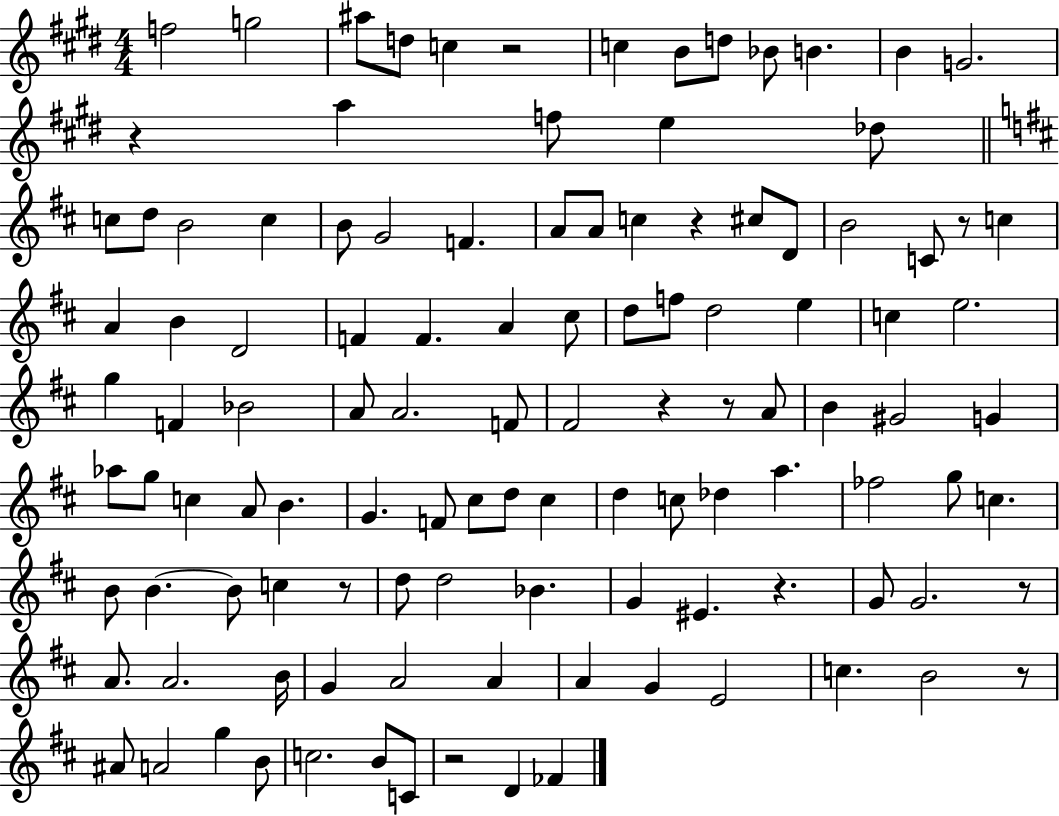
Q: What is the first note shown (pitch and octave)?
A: F5